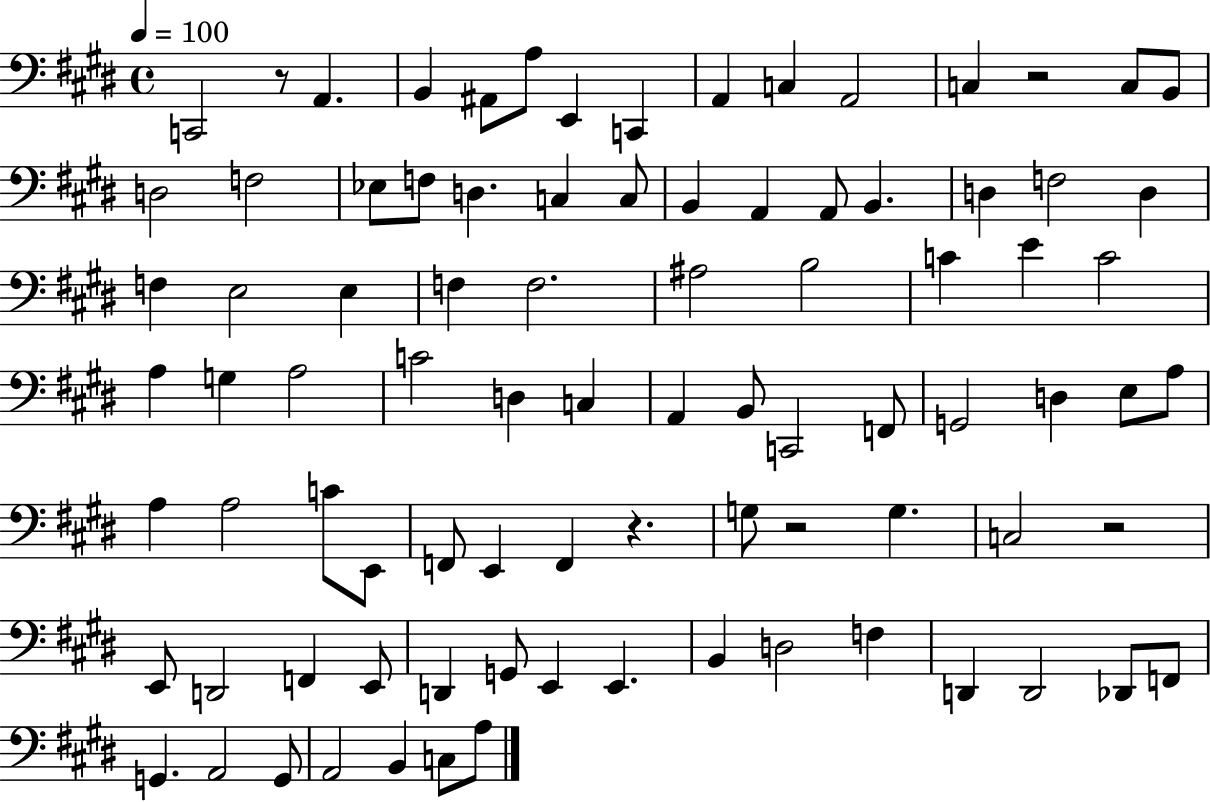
{
  \clef bass
  \time 4/4
  \defaultTimeSignature
  \key e \major
  \tempo 4 = 100
  c,2 r8 a,4. | b,4 ais,8 a8 e,4 c,4 | a,4 c4 a,2 | c4 r2 c8 b,8 | \break d2 f2 | ees8 f8 d4. c4 c8 | b,4 a,4 a,8 b,4. | d4 f2 d4 | \break f4 e2 e4 | f4 f2. | ais2 b2 | c'4 e'4 c'2 | \break a4 g4 a2 | c'2 d4 c4 | a,4 b,8 c,2 f,8 | g,2 d4 e8 a8 | \break a4 a2 c'8 e,8 | f,8 e,4 f,4 r4. | g8 r2 g4. | c2 r2 | \break e,8 d,2 f,4 e,8 | d,4 g,8 e,4 e,4. | b,4 d2 f4 | d,4 d,2 des,8 f,8 | \break g,4. a,2 g,8 | a,2 b,4 c8 a8 | \bar "|."
}